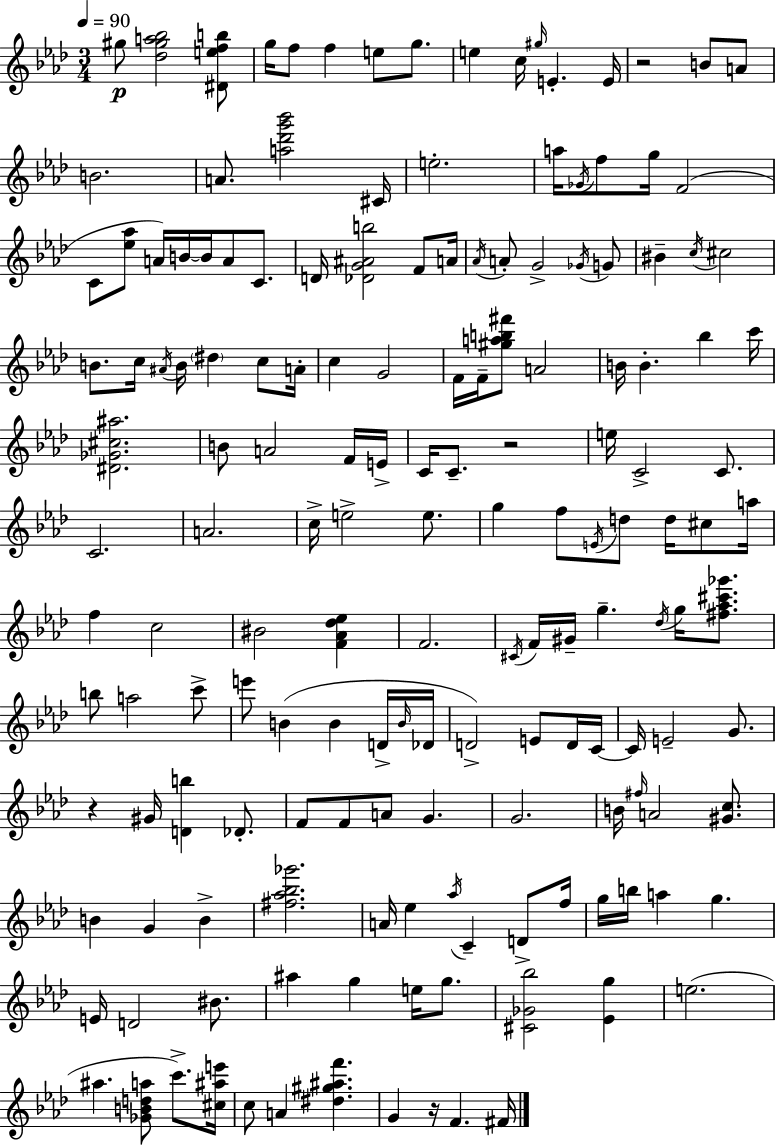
G#5/e [Db5,G#5,A5,Bb5]/h [D#4,E5,F5,B5]/e G5/s F5/e F5/q E5/e G5/e. E5/q C5/s {G#5/s} E4/q. E4/s R/h B4/e A4/e B4/h. A4/e. [A5,Db6,G6,Bb6]/h C#4/s E5/h. A5/s {Gb4/s} F5/e G5/s F4/h C4/e [Eb5,Ab5]/e A4/s B4/s B4/s A4/e C4/e. D4/s [Db4,G4,A#4,B5]/h F4/e A4/s {Ab4/s} A4/e G4/h {Gb4/s} G4/e B#4/q {C5/s} C#5/h B4/e. C5/s {A#4/s} B4/s D#5/q C5/e A4/s C5/q G4/h F4/s F4/s [G#5,A5,B5,F#6]/e A4/h B4/s B4/q. Bb5/q C6/s [D#4,Gb4,C#5,A#5]/h. B4/e A4/h F4/s E4/s C4/s C4/e. R/h E5/s C4/h C4/e. C4/h. A4/h. C5/s E5/h E5/e. G5/q F5/e {E4/s} D5/e D5/s C#5/e A5/s F5/q C5/h B#4/h [F4,Ab4,Db5,Eb5]/q F4/h. {C#4/s} F4/s G#4/s G5/q. {Db5/s} G5/s [F#5,Ab5,C#6,Gb6]/e. B5/e A5/h C6/e E6/e B4/q B4/q D4/s {B4/s} Db4/s D4/h E4/e D4/s C4/s C4/s E4/h G4/e. R/q G#4/s [D4,B5]/q Db4/e. F4/e F4/e A4/e G4/q. G4/h. B4/s {F#5/s} A4/h [G#4,C5]/e. B4/q G4/q B4/q [F#5,Ab5,Bb5,Gb6]/h. A4/s Eb5/q {Ab5/s} C4/q D4/e F5/s G5/s B5/s A5/q G5/q. E4/s D4/h B#4/e. A#5/q G5/q E5/s G5/e. [C#4,Gb4,Bb5]/h [Eb4,G5]/q E5/h. A#5/q. [Gb4,B4,D5,A5]/e C6/e. [C#5,A#5,E6]/s C5/e A4/q [D#5,G#5,A#5,F6]/q. G4/q R/s F4/q. F#4/s